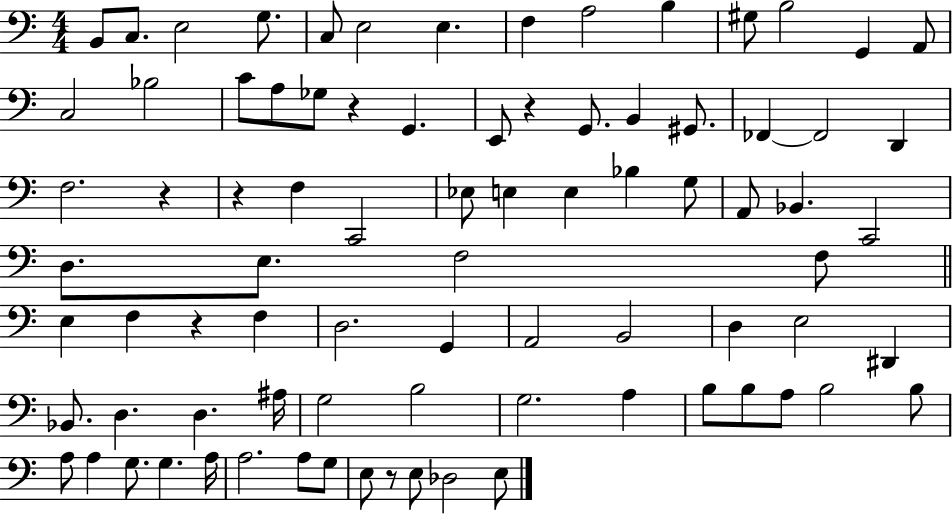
{
  \clef bass
  \numericTimeSignature
  \time 4/4
  \key c \major
  b,8 c8. e2 g8. | c8 e2 e4. | f4 a2 b4 | gis8 b2 g,4 a,8 | \break c2 bes2 | c'8 a8 ges8 r4 g,4. | e,8 r4 g,8. b,4 gis,8. | fes,4~ fes,2 d,4 | \break f2. r4 | r4 f4 c,2 | ees8 e4 e4 bes4 g8 | a,8 bes,4. c,2 | \break d8. e8. f2 f8 | \bar "||" \break \key a \minor e4 f4 r4 f4 | d2. g,4 | a,2 b,2 | d4 e2 dis,4 | \break bes,8. d4. d4. ais16 | g2 b2 | g2. a4 | b8 b8 a8 b2 b8 | \break a8 a4 g8. g4. a16 | a2. a8 g8 | e8 r8 e8 des2 e8 | \bar "|."
}